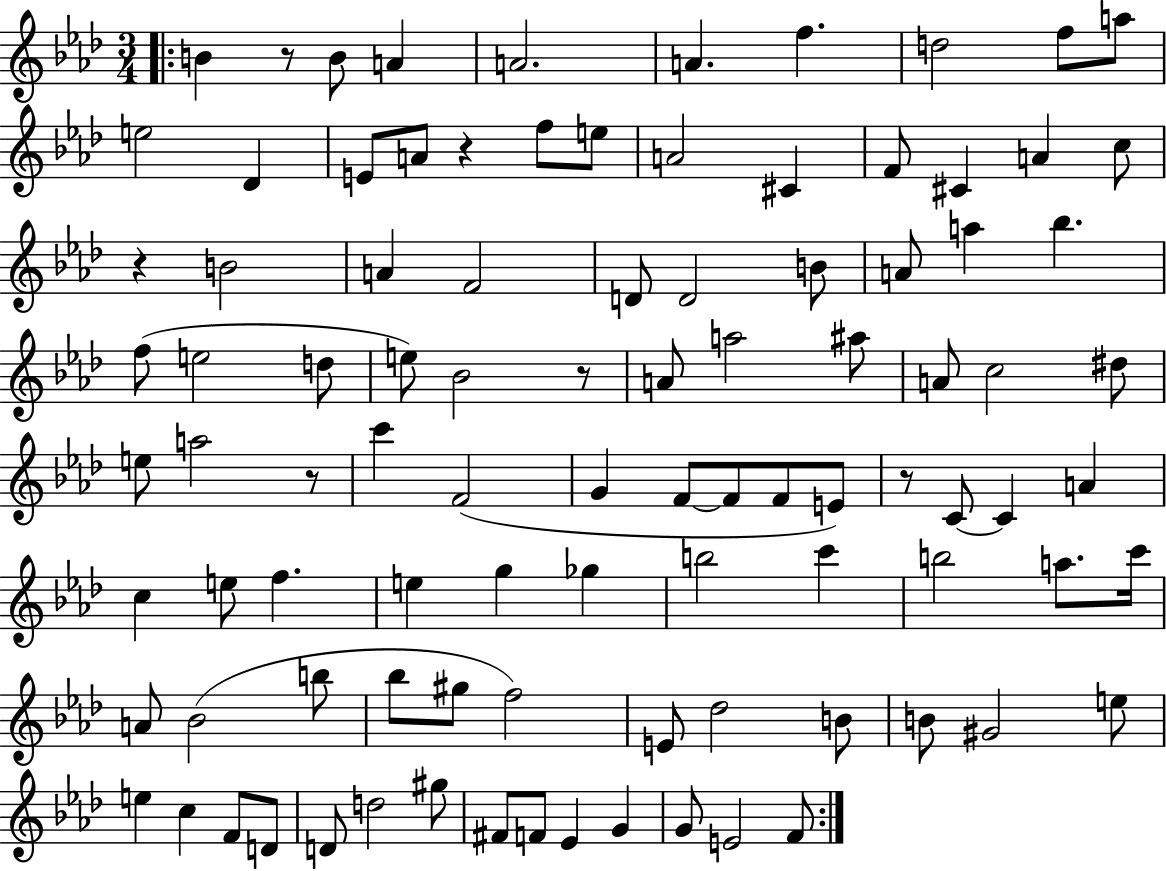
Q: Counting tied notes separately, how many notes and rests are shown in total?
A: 96